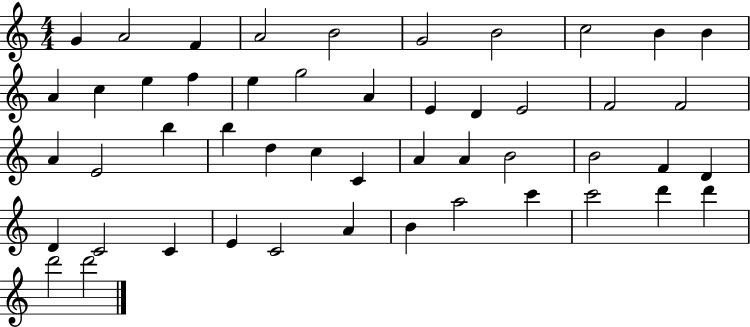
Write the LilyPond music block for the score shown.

{
  \clef treble
  \numericTimeSignature
  \time 4/4
  \key c \major
  g'4 a'2 f'4 | a'2 b'2 | g'2 b'2 | c''2 b'4 b'4 | \break a'4 c''4 e''4 f''4 | e''4 g''2 a'4 | e'4 d'4 e'2 | f'2 f'2 | \break a'4 e'2 b''4 | b''4 d''4 c''4 c'4 | a'4 a'4 b'2 | b'2 f'4 d'4 | \break d'4 c'2 c'4 | e'4 c'2 a'4 | b'4 a''2 c'''4 | c'''2 d'''4 d'''4 | \break d'''2 d'''2 | \bar "|."
}